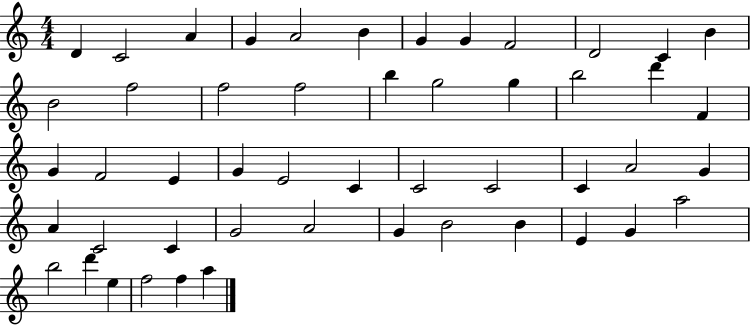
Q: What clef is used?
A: treble